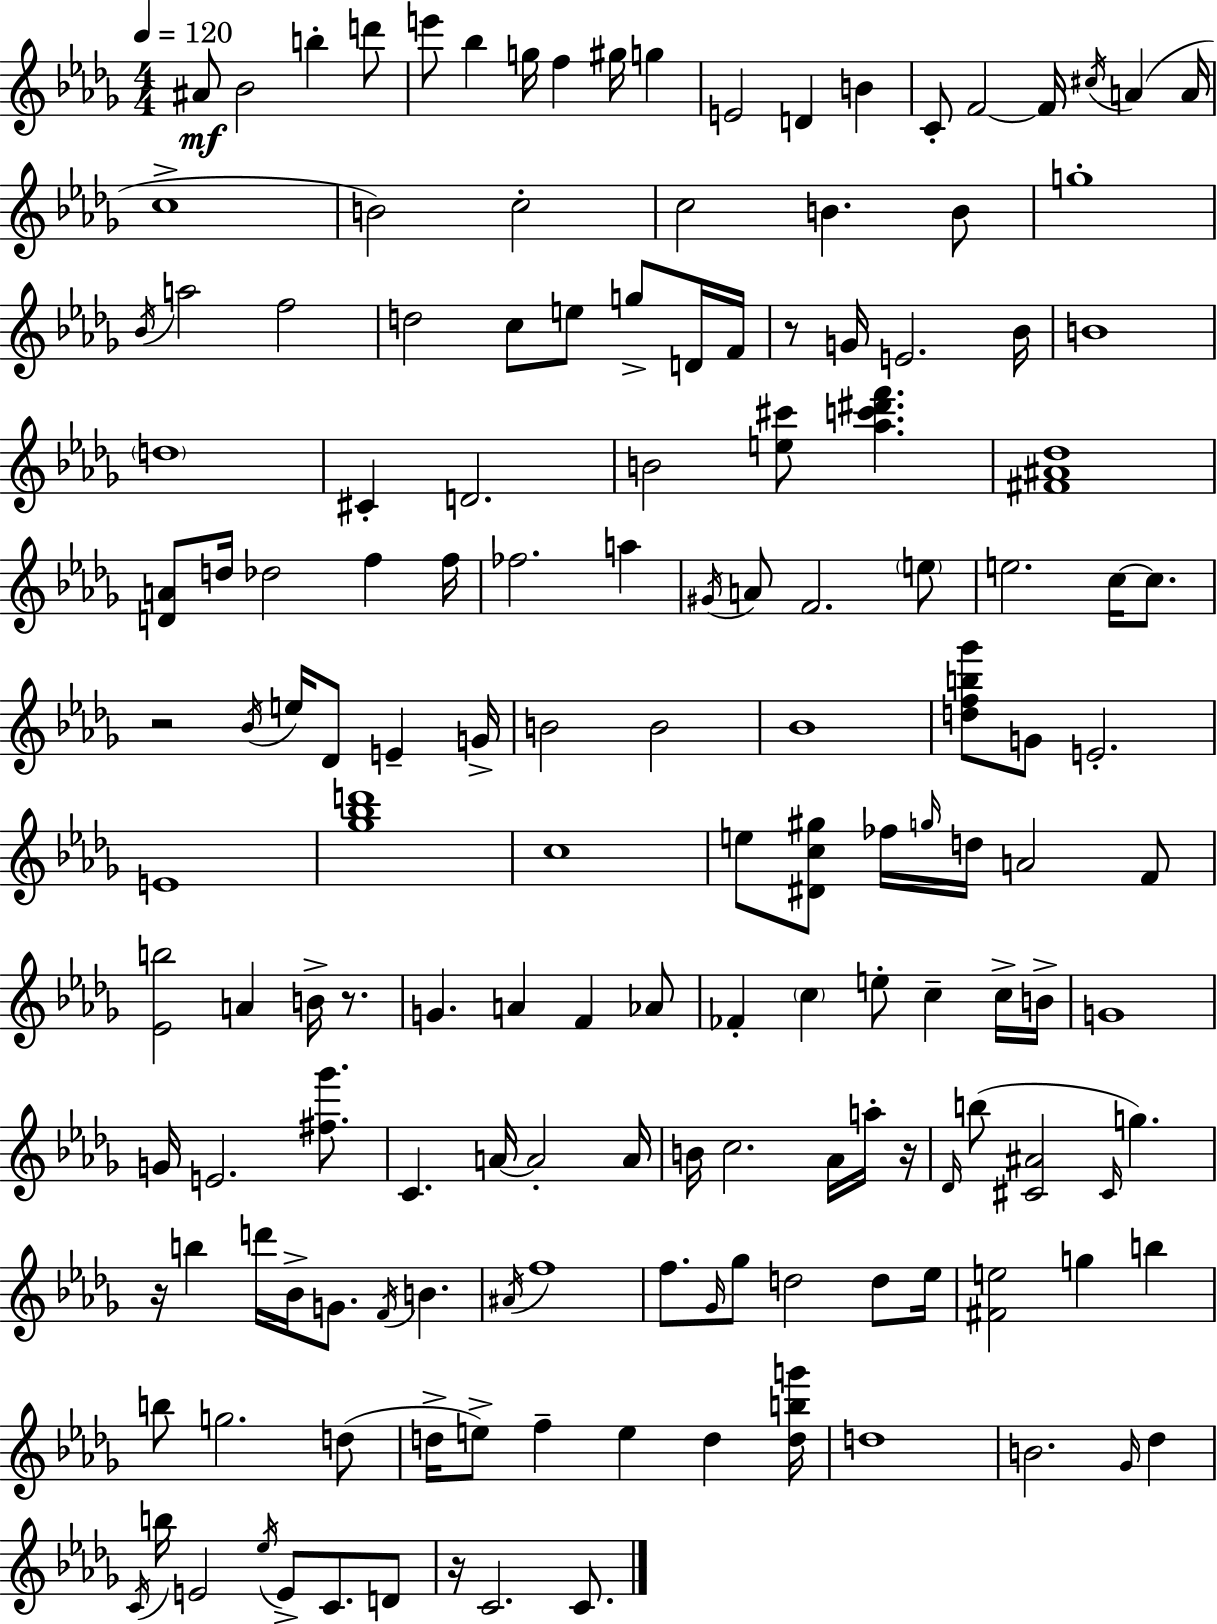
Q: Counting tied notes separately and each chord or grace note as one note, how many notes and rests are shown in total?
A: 156